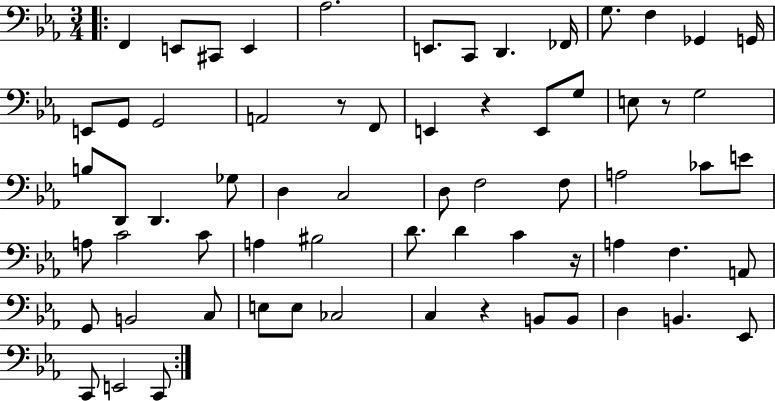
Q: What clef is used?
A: bass